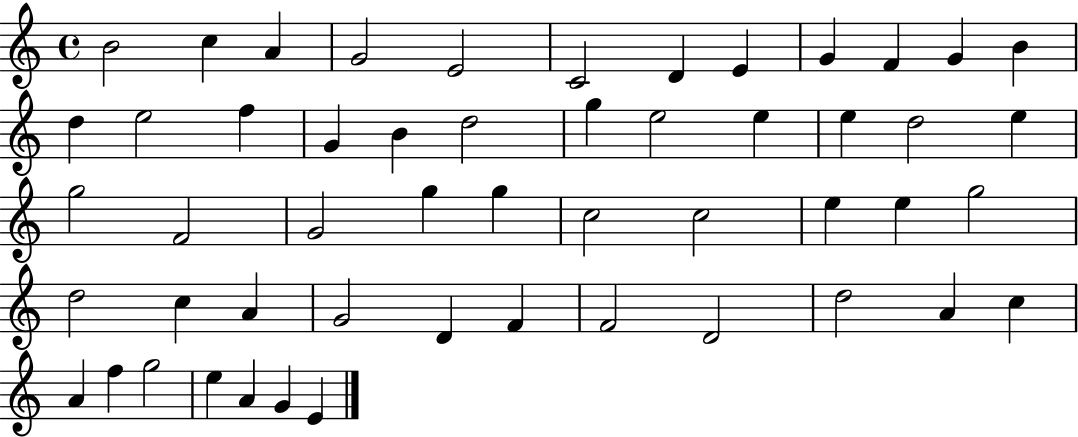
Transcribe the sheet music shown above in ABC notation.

X:1
T:
M:C
L:1/8
K:C
B4 c2 A2 | G4 E4 | C4 D2 E2 | G2 F2 G2 B2 |
d2 e4 f2 | G2 B2 d4 | g2 e4 e2 | e2 d4 e2 |
g4 F4 | G4 g2 g2 | c4 c4 | e2 e2 g4 |
d4 c2 A2 | G4 D2 F2 | F4 D4 | d4 A2 c2 |
A2 f2 g4 | e2 A2 G2 E2 |]